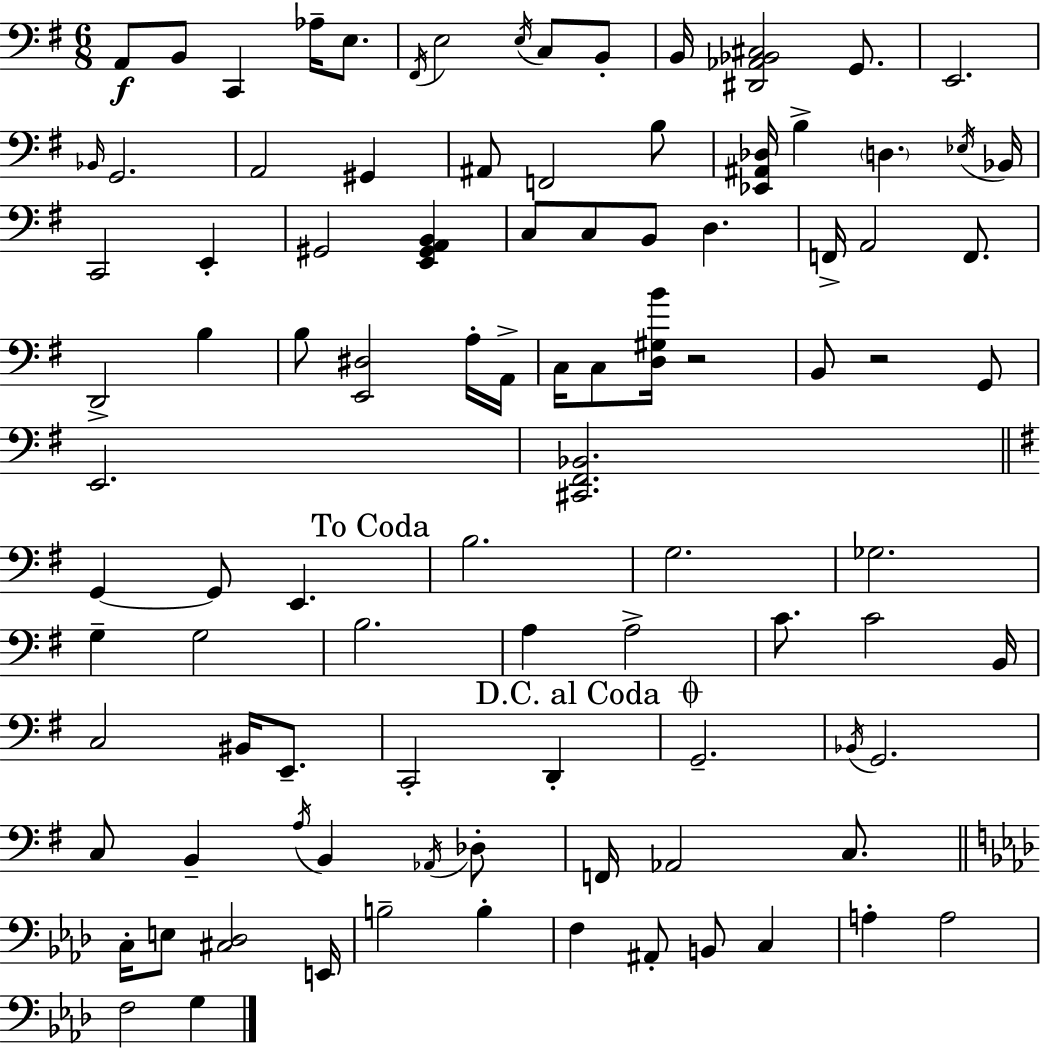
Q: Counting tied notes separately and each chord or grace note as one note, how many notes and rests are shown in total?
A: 97